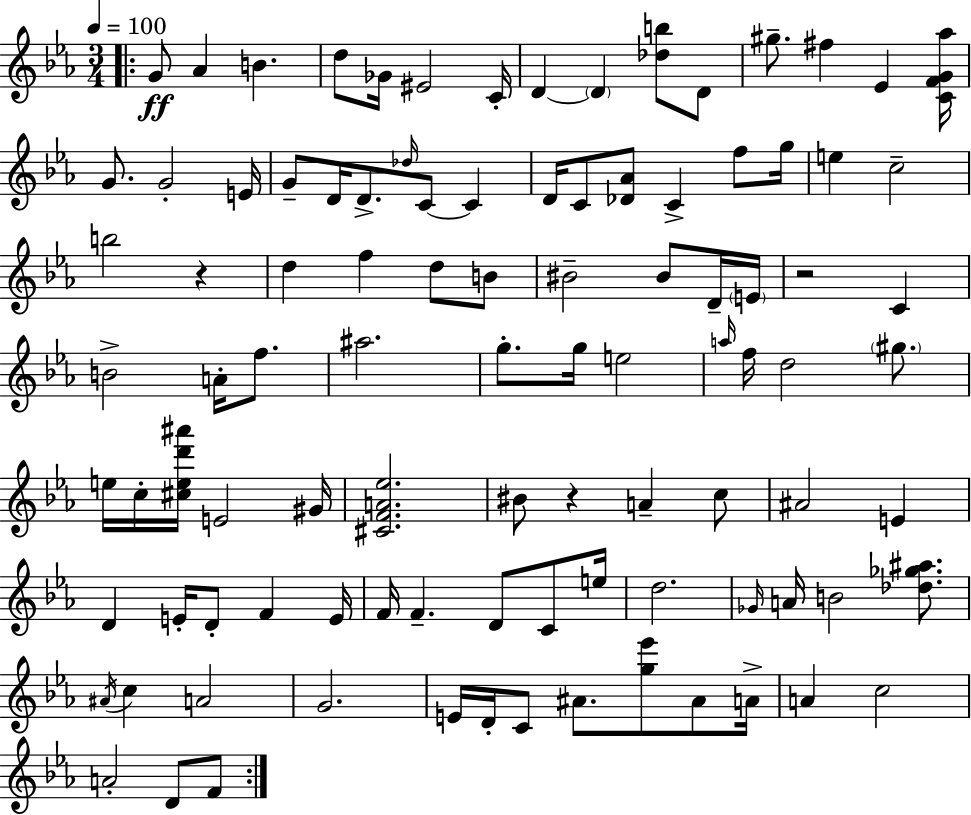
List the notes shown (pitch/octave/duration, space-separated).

G4/e Ab4/q B4/q. D5/e Gb4/s E#4/h C4/s D4/q D4/q [Db5,B5]/e D4/e G#5/e. F#5/q Eb4/q [C4,F4,G4,Ab5]/s G4/e. G4/h E4/s G4/e D4/s D4/e. {Db5/s} C4/e C4/q D4/s C4/e [Db4,Ab4]/e C4/q F5/e G5/s E5/q C5/h B5/h R/q D5/q F5/q D5/e B4/e B#4/h B#4/e D4/s E4/s R/h C4/q B4/h A4/s F5/e. A#5/h. G5/e. G5/s E5/h {A5/s} F5/s D5/h G#5/e. E5/s C5/s [C#5,E5,D6,A#6]/s E4/h G#4/s [C#4,F4,A4,Eb5]/h. B#4/e R/q A4/q C5/e A#4/h E4/q D4/q E4/s D4/e F4/q E4/s F4/s F4/q. D4/e C4/e E5/s D5/h. {Gb4/s} A4/s B4/h [Db5,Gb5,A#5]/e. {A#4/s} C5/q A4/h G4/h. E4/s D4/s C4/e A#4/e. [G5,Eb6]/e A#4/e A4/s A4/q C5/h A4/h D4/e F4/e